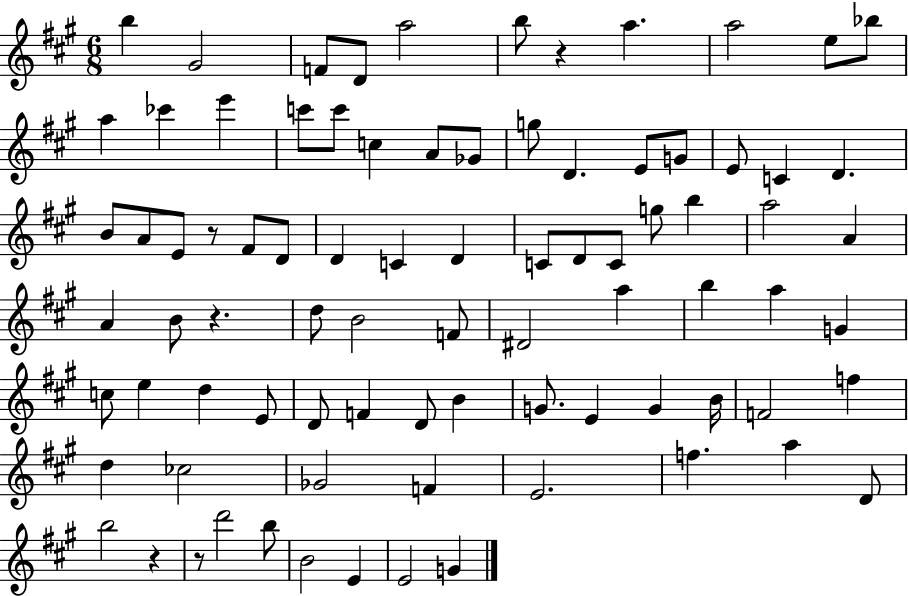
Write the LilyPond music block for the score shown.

{
  \clef treble
  \numericTimeSignature
  \time 6/8
  \key a \major
  b''4 gis'2 | f'8 d'8 a''2 | b''8 r4 a''4. | a''2 e''8 bes''8 | \break a''4 ces'''4 e'''4 | c'''8 c'''8 c''4 a'8 ges'8 | g''8 d'4. e'8 g'8 | e'8 c'4 d'4. | \break b'8 a'8 e'8 r8 fis'8 d'8 | d'4 c'4 d'4 | c'8 d'8 c'8 g''8 b''4 | a''2 a'4 | \break a'4 b'8 r4. | d''8 b'2 f'8 | dis'2 a''4 | b''4 a''4 g'4 | \break c''8 e''4 d''4 e'8 | d'8 f'4 d'8 b'4 | g'8. e'4 g'4 b'16 | f'2 f''4 | \break d''4 ces''2 | ges'2 f'4 | e'2. | f''4. a''4 d'8 | \break b''2 r4 | r8 d'''2 b''8 | b'2 e'4 | e'2 g'4 | \break \bar "|."
}